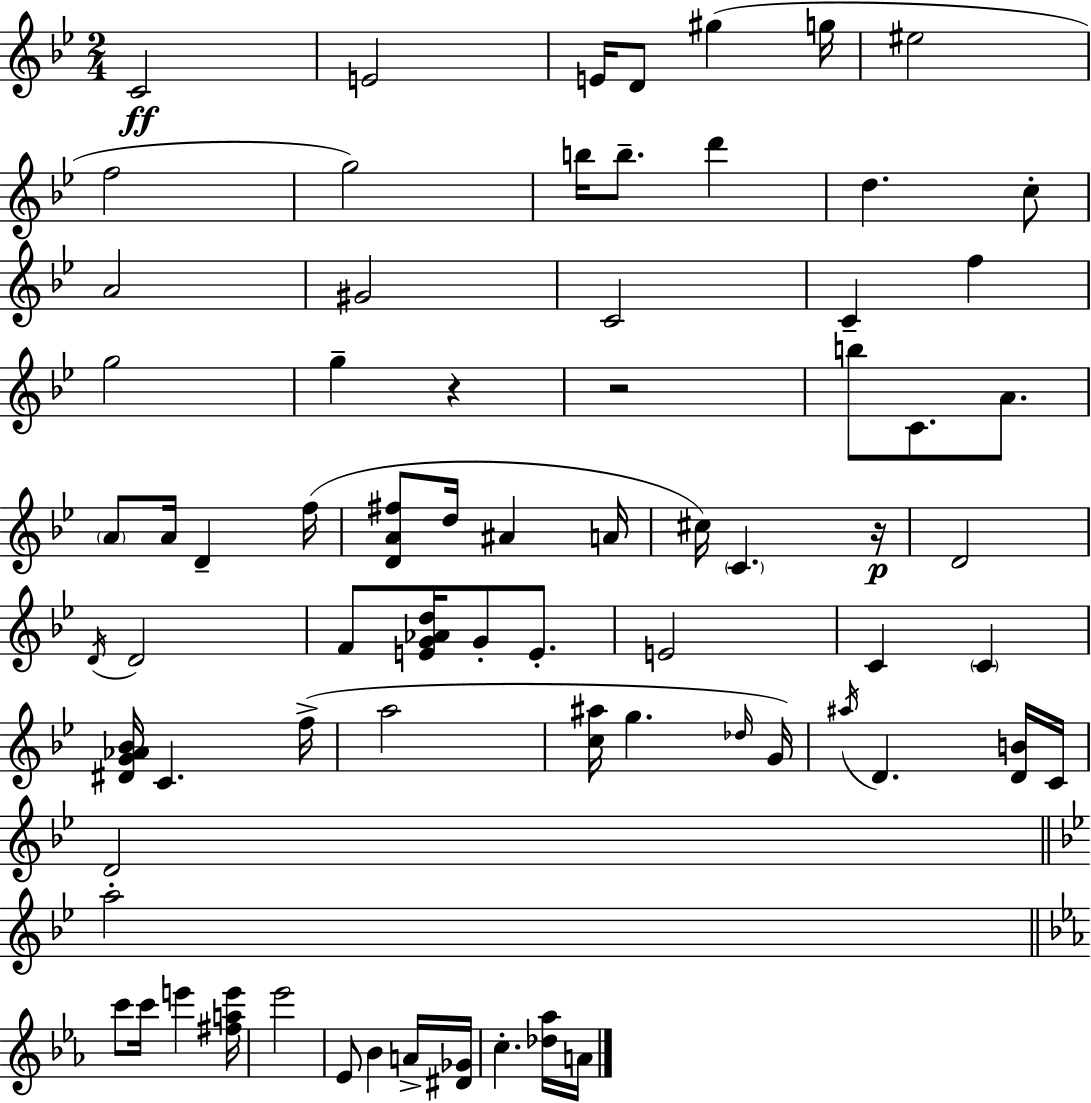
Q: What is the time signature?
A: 2/4